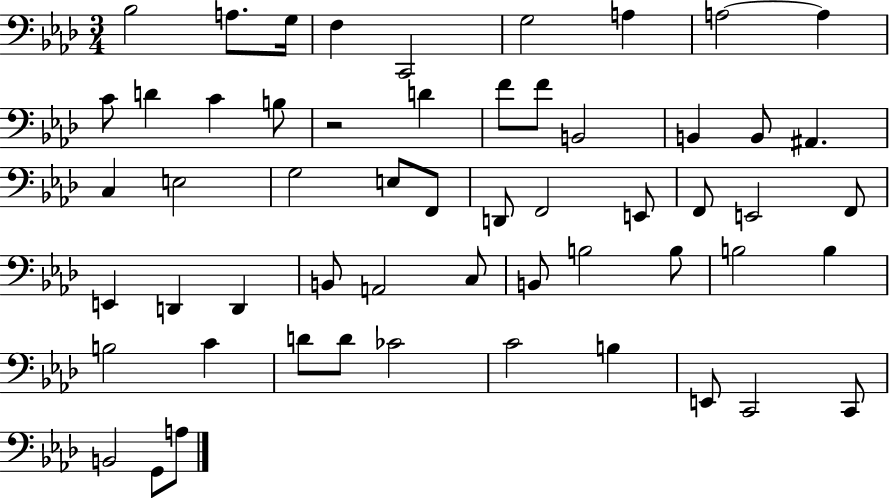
{
  \clef bass
  \numericTimeSignature
  \time 3/4
  \key aes \major
  bes2 a8. g16 | f4 c,2 | g2 a4 | a2~ a4 | \break c'8 d'4 c'4 b8 | r2 d'4 | f'8 f'8 b,2 | b,4 b,8 ais,4. | \break c4 e2 | g2 e8 f,8 | d,8 f,2 e,8 | f,8 e,2 f,8 | \break e,4 d,4 d,4 | b,8 a,2 c8 | b,8 b2 b8 | b2 b4 | \break b2 c'4 | d'8 d'8 ces'2 | c'2 b4 | e,8 c,2 c,8 | \break b,2 g,8 a8 | \bar "|."
}